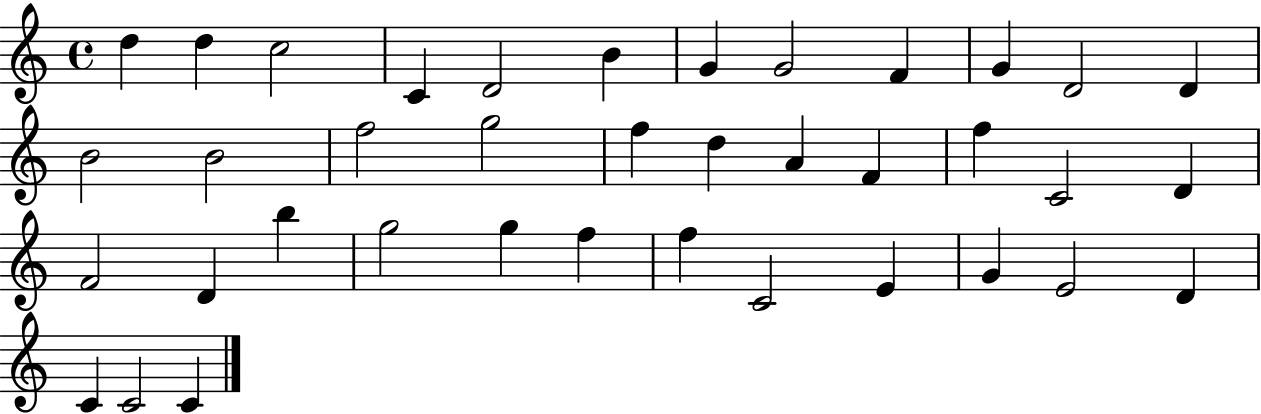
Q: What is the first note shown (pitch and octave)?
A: D5